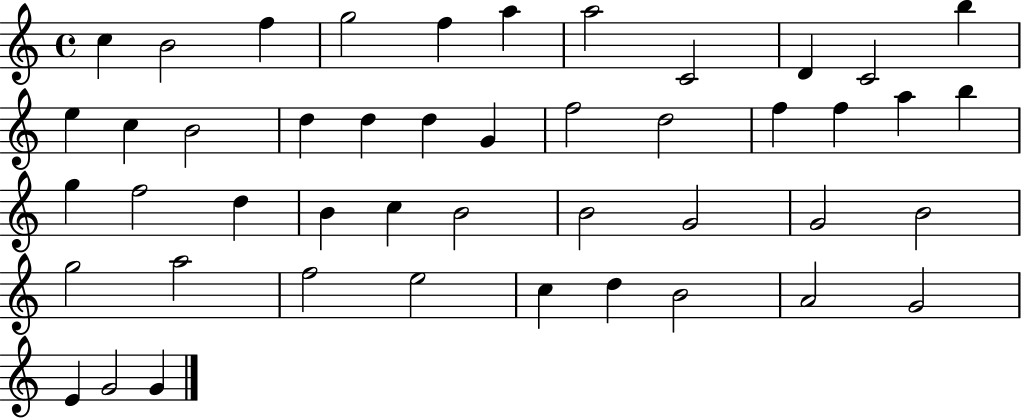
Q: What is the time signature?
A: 4/4